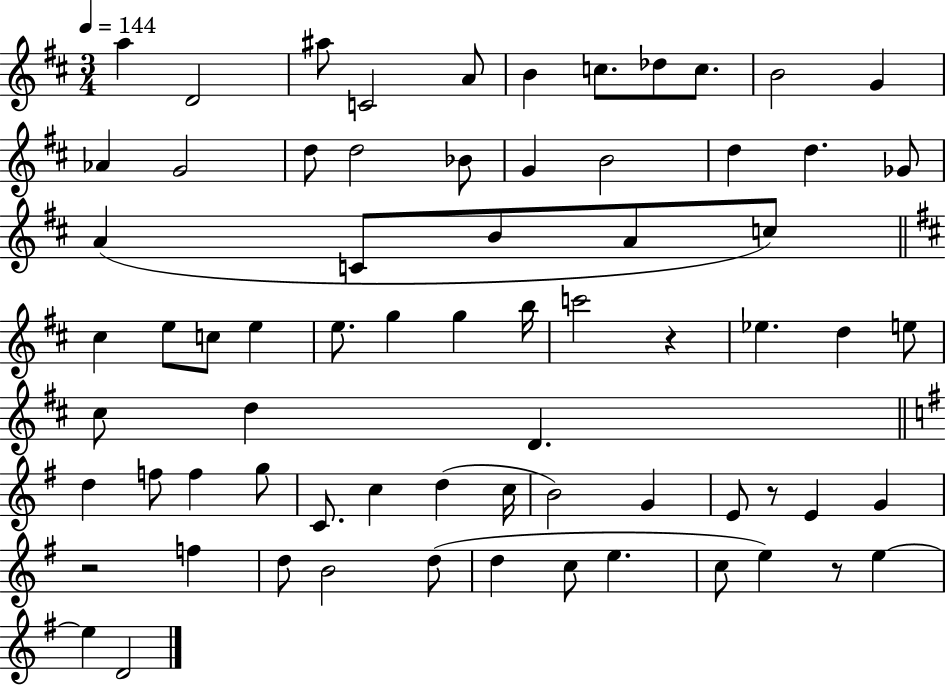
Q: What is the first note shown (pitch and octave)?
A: A5